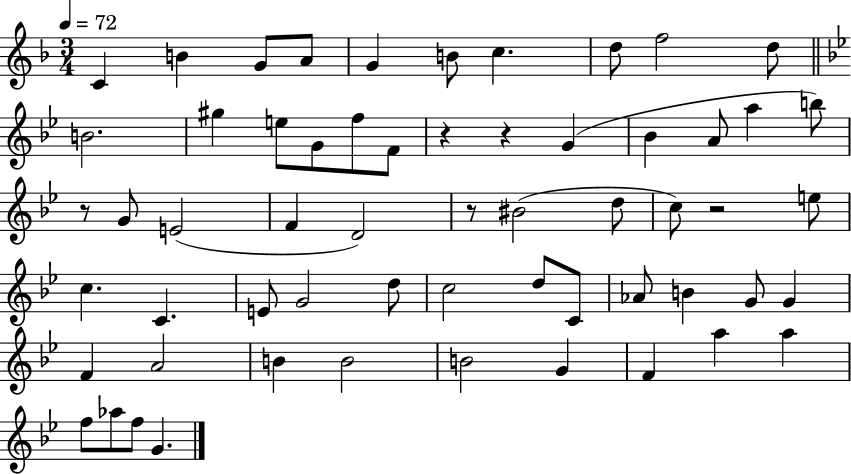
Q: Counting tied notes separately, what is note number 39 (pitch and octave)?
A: B4